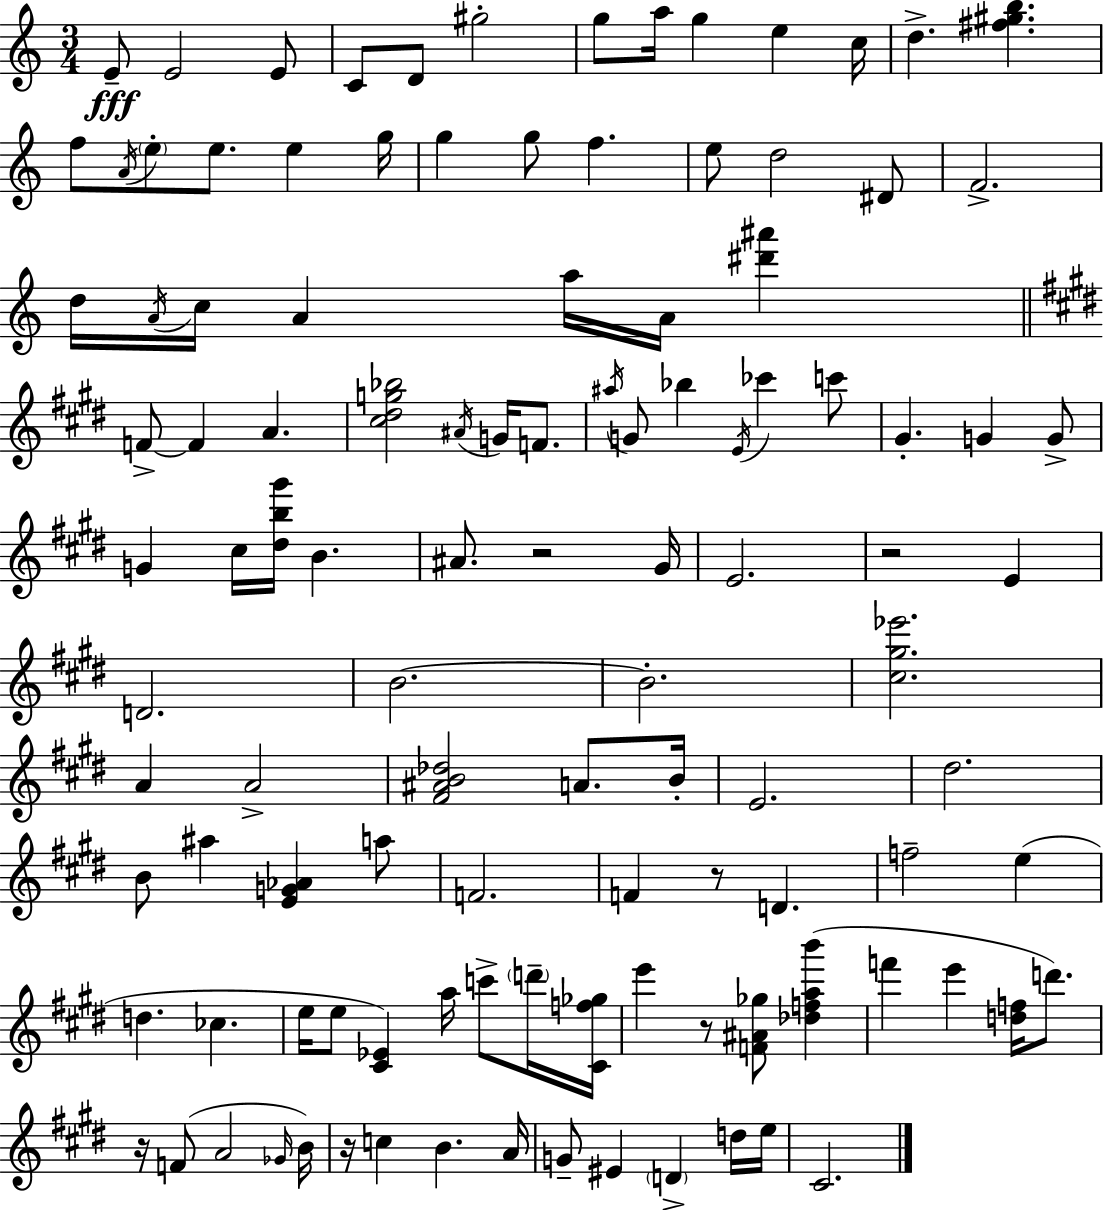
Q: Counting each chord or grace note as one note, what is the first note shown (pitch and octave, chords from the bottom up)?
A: E4